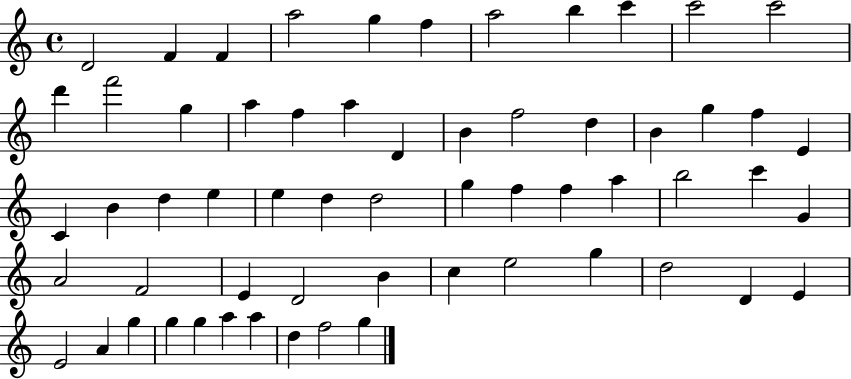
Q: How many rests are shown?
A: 0